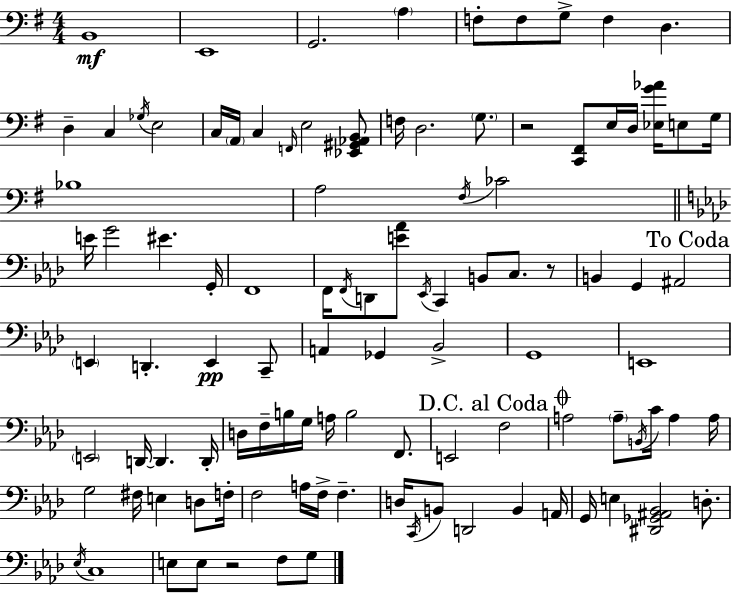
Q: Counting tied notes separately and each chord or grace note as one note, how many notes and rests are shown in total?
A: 104